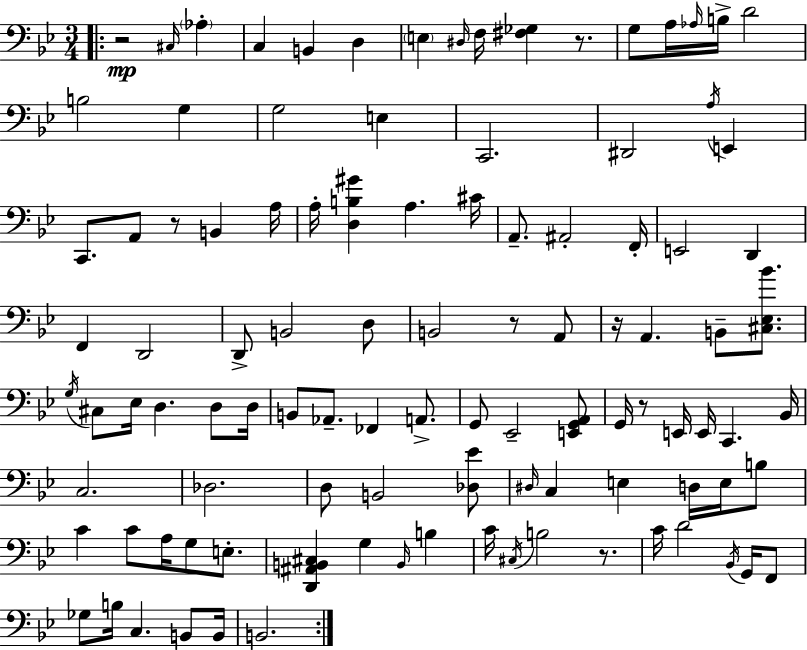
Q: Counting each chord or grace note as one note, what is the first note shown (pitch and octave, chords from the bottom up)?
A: C#3